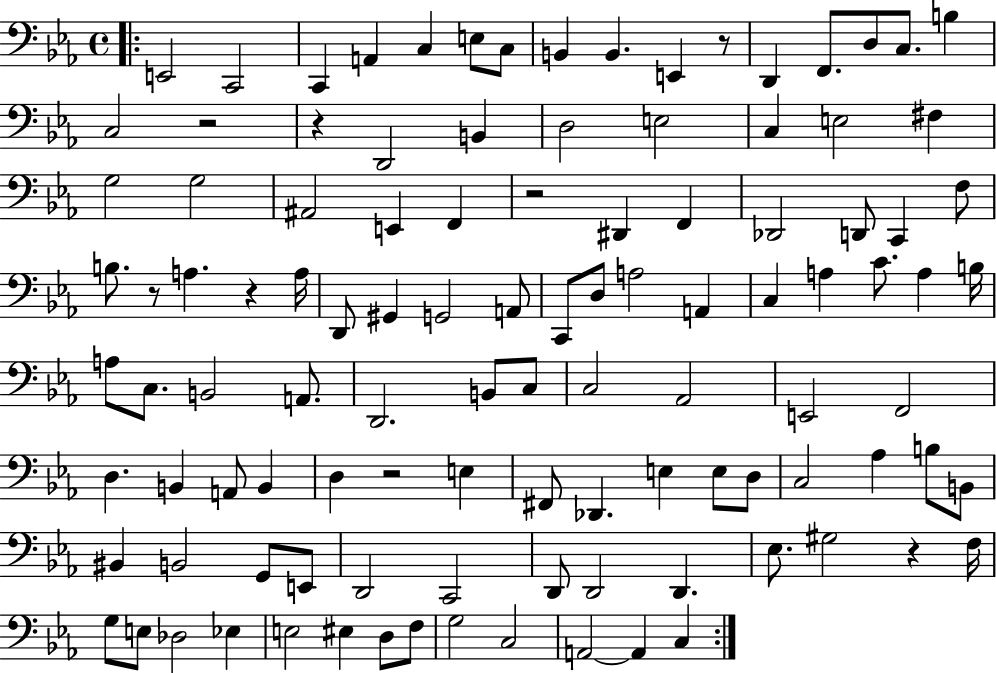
{
  \clef bass
  \time 4/4
  \defaultTimeSignature
  \key ees \major
  \repeat volta 2 { \bar ".|:" e,2 c,2 | c,4 a,4 c4 e8 c8 | b,4 b,4. e,4 r8 | d,4 f,8. d8 c8. b4 | \break c2 r2 | r4 d,2 b,4 | d2 e2 | c4 e2 fis4 | \break g2 g2 | ais,2 e,4 f,4 | r2 dis,4 f,4 | des,2 d,8 c,4 f8 | \break b8. r8 a4. r4 a16 | d,8 gis,4 g,2 a,8 | c,8 d8 a2 a,4 | c4 a4 c'8. a4 b16 | \break a8 c8. b,2 a,8. | d,2. b,8 c8 | c2 aes,2 | e,2 f,2 | \break d4. b,4 a,8 b,4 | d4 r2 e4 | fis,8 des,4. e4 e8 d8 | c2 aes4 b8 b,8 | \break bis,4 b,2 g,8 e,8 | d,2 c,2 | d,8 d,2 d,4. | ees8. gis2 r4 f16 | \break g8 e8 des2 ees4 | e2 eis4 d8 f8 | g2 c2 | a,2~ a,4 c4 | \break }
}